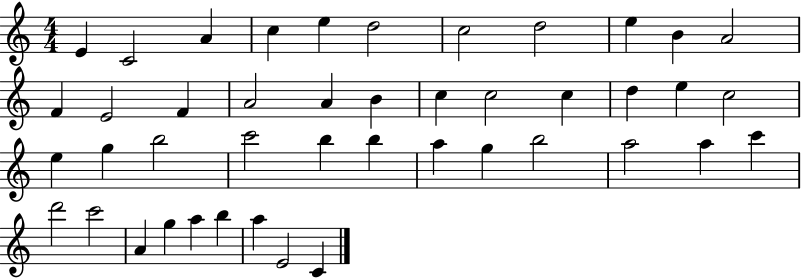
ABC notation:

X:1
T:
M:4/4
L:1/8
K:C
E2 C4 A2 | c2 e2 d4 | c4 d4 | e2 B2 A4 |
F2 E4 F2 | A4 A2 B2 | c2 c4 c2 | d2 e2 c4 |
e2 g2 b4 | c'4 b2 b2 | a2 g2 b4 | a4 a2 c'2 |
d'4 c'4 | A2 g2 a2 b2 | a2 E4 C2 |]